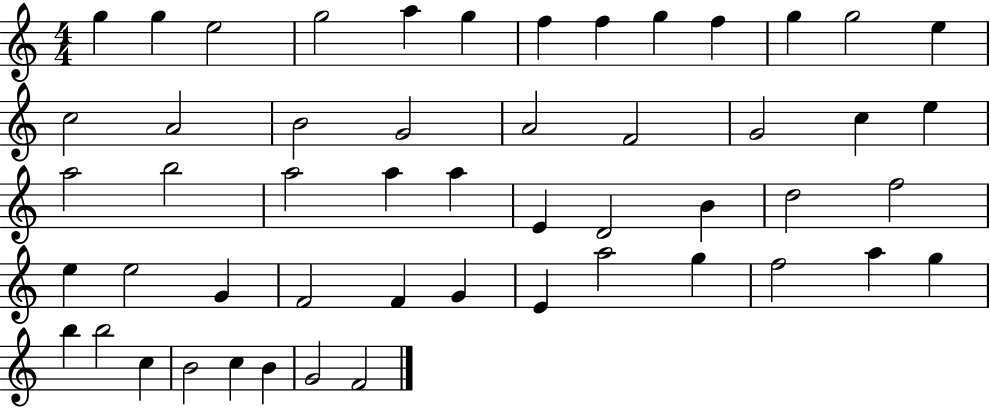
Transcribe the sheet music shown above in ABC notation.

X:1
T:
M:4/4
L:1/8
K:C
g2 g2 e4 | g4 a2 g2 | f2 f2 g2 f2 | g2 g4 e2 |
c4 A4 | B4 G4 | A4 F4 | G4 c2 e2 |
a4 b4 | a4 a2 a2 | E2 D4 B2 | d4 f4 |
e2 e4 G2 | F4 F2 G2 | E2 a4 g2 | f4 a2 g2 |
b2 b4 c2 | B4 c2 B2 | G4 F4 |]